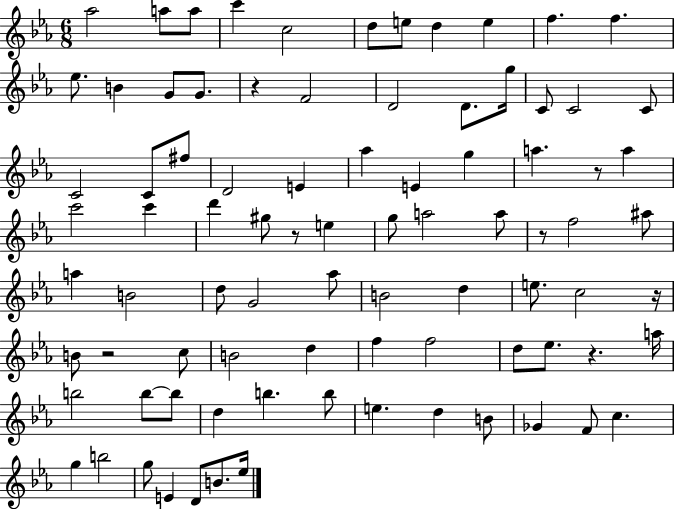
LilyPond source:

{
  \clef treble
  \numericTimeSignature
  \time 6/8
  \key ees \major
  aes''2 a''8 a''8 | c'''4 c''2 | d''8 e''8 d''4 e''4 | f''4. f''4. | \break ees''8. b'4 g'8 g'8. | r4 f'2 | d'2 d'8. g''16 | c'8 c'2 c'8 | \break c'2 c'8 fis''8 | d'2 e'4 | aes''4 e'4 g''4 | a''4. r8 a''4 | \break c'''2 c'''4 | d'''4 gis''8 r8 e''4 | g''8 a''2 a''8 | r8 f''2 ais''8 | \break a''4 b'2 | d''8 g'2 aes''8 | b'2 d''4 | e''8. c''2 r16 | \break b'8 r2 c''8 | b'2 d''4 | f''4 f''2 | d''8 ees''8. r4. a''16 | \break b''2 b''8~ b''8 | d''4 b''4. b''8 | e''4. d''4 b'8 | ges'4 f'8 c''4. | \break g''4 b''2 | g''8 e'4 d'8 b'8. ees''16 | \bar "|."
}